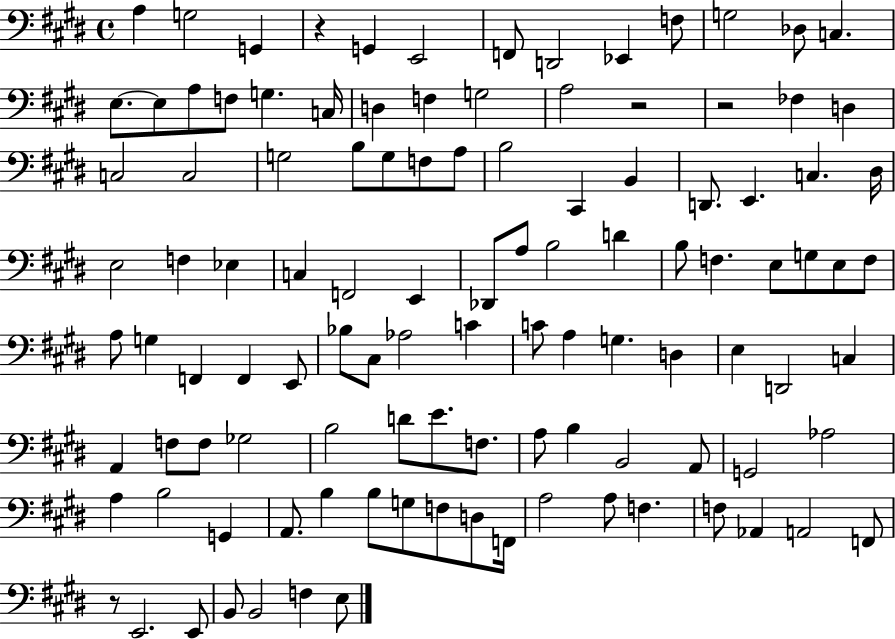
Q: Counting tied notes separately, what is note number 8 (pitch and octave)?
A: Eb2